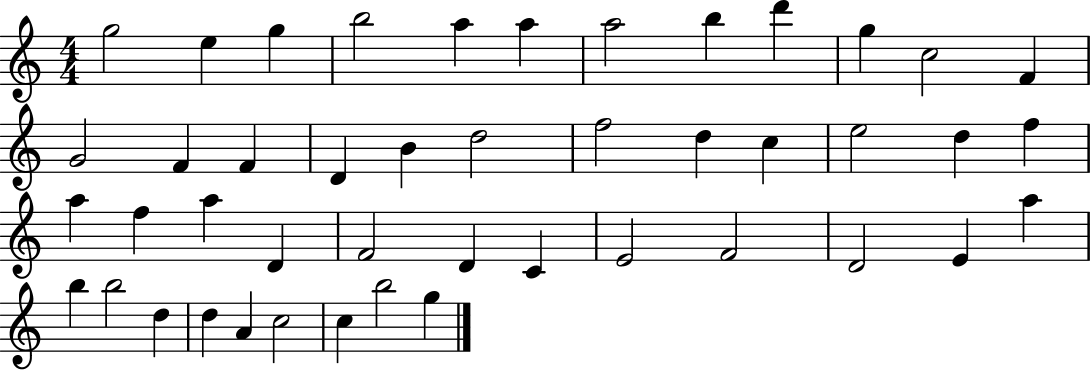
X:1
T:
M:4/4
L:1/8
K:C
g4 e2 g2 | b4 a2 a2 | a4 b2 d'2 | g2 c4 F2 |
G4 F2 F2 | D2 B2 d4 | f4 d2 c2 | e4 d2 f2 |
a2 f2 a2 D2 | F4 D2 C2 | E4 F4 | D4 E2 a2 |
b2 b4 d2 | d2 A2 c4 | c2 b4 g2 |]